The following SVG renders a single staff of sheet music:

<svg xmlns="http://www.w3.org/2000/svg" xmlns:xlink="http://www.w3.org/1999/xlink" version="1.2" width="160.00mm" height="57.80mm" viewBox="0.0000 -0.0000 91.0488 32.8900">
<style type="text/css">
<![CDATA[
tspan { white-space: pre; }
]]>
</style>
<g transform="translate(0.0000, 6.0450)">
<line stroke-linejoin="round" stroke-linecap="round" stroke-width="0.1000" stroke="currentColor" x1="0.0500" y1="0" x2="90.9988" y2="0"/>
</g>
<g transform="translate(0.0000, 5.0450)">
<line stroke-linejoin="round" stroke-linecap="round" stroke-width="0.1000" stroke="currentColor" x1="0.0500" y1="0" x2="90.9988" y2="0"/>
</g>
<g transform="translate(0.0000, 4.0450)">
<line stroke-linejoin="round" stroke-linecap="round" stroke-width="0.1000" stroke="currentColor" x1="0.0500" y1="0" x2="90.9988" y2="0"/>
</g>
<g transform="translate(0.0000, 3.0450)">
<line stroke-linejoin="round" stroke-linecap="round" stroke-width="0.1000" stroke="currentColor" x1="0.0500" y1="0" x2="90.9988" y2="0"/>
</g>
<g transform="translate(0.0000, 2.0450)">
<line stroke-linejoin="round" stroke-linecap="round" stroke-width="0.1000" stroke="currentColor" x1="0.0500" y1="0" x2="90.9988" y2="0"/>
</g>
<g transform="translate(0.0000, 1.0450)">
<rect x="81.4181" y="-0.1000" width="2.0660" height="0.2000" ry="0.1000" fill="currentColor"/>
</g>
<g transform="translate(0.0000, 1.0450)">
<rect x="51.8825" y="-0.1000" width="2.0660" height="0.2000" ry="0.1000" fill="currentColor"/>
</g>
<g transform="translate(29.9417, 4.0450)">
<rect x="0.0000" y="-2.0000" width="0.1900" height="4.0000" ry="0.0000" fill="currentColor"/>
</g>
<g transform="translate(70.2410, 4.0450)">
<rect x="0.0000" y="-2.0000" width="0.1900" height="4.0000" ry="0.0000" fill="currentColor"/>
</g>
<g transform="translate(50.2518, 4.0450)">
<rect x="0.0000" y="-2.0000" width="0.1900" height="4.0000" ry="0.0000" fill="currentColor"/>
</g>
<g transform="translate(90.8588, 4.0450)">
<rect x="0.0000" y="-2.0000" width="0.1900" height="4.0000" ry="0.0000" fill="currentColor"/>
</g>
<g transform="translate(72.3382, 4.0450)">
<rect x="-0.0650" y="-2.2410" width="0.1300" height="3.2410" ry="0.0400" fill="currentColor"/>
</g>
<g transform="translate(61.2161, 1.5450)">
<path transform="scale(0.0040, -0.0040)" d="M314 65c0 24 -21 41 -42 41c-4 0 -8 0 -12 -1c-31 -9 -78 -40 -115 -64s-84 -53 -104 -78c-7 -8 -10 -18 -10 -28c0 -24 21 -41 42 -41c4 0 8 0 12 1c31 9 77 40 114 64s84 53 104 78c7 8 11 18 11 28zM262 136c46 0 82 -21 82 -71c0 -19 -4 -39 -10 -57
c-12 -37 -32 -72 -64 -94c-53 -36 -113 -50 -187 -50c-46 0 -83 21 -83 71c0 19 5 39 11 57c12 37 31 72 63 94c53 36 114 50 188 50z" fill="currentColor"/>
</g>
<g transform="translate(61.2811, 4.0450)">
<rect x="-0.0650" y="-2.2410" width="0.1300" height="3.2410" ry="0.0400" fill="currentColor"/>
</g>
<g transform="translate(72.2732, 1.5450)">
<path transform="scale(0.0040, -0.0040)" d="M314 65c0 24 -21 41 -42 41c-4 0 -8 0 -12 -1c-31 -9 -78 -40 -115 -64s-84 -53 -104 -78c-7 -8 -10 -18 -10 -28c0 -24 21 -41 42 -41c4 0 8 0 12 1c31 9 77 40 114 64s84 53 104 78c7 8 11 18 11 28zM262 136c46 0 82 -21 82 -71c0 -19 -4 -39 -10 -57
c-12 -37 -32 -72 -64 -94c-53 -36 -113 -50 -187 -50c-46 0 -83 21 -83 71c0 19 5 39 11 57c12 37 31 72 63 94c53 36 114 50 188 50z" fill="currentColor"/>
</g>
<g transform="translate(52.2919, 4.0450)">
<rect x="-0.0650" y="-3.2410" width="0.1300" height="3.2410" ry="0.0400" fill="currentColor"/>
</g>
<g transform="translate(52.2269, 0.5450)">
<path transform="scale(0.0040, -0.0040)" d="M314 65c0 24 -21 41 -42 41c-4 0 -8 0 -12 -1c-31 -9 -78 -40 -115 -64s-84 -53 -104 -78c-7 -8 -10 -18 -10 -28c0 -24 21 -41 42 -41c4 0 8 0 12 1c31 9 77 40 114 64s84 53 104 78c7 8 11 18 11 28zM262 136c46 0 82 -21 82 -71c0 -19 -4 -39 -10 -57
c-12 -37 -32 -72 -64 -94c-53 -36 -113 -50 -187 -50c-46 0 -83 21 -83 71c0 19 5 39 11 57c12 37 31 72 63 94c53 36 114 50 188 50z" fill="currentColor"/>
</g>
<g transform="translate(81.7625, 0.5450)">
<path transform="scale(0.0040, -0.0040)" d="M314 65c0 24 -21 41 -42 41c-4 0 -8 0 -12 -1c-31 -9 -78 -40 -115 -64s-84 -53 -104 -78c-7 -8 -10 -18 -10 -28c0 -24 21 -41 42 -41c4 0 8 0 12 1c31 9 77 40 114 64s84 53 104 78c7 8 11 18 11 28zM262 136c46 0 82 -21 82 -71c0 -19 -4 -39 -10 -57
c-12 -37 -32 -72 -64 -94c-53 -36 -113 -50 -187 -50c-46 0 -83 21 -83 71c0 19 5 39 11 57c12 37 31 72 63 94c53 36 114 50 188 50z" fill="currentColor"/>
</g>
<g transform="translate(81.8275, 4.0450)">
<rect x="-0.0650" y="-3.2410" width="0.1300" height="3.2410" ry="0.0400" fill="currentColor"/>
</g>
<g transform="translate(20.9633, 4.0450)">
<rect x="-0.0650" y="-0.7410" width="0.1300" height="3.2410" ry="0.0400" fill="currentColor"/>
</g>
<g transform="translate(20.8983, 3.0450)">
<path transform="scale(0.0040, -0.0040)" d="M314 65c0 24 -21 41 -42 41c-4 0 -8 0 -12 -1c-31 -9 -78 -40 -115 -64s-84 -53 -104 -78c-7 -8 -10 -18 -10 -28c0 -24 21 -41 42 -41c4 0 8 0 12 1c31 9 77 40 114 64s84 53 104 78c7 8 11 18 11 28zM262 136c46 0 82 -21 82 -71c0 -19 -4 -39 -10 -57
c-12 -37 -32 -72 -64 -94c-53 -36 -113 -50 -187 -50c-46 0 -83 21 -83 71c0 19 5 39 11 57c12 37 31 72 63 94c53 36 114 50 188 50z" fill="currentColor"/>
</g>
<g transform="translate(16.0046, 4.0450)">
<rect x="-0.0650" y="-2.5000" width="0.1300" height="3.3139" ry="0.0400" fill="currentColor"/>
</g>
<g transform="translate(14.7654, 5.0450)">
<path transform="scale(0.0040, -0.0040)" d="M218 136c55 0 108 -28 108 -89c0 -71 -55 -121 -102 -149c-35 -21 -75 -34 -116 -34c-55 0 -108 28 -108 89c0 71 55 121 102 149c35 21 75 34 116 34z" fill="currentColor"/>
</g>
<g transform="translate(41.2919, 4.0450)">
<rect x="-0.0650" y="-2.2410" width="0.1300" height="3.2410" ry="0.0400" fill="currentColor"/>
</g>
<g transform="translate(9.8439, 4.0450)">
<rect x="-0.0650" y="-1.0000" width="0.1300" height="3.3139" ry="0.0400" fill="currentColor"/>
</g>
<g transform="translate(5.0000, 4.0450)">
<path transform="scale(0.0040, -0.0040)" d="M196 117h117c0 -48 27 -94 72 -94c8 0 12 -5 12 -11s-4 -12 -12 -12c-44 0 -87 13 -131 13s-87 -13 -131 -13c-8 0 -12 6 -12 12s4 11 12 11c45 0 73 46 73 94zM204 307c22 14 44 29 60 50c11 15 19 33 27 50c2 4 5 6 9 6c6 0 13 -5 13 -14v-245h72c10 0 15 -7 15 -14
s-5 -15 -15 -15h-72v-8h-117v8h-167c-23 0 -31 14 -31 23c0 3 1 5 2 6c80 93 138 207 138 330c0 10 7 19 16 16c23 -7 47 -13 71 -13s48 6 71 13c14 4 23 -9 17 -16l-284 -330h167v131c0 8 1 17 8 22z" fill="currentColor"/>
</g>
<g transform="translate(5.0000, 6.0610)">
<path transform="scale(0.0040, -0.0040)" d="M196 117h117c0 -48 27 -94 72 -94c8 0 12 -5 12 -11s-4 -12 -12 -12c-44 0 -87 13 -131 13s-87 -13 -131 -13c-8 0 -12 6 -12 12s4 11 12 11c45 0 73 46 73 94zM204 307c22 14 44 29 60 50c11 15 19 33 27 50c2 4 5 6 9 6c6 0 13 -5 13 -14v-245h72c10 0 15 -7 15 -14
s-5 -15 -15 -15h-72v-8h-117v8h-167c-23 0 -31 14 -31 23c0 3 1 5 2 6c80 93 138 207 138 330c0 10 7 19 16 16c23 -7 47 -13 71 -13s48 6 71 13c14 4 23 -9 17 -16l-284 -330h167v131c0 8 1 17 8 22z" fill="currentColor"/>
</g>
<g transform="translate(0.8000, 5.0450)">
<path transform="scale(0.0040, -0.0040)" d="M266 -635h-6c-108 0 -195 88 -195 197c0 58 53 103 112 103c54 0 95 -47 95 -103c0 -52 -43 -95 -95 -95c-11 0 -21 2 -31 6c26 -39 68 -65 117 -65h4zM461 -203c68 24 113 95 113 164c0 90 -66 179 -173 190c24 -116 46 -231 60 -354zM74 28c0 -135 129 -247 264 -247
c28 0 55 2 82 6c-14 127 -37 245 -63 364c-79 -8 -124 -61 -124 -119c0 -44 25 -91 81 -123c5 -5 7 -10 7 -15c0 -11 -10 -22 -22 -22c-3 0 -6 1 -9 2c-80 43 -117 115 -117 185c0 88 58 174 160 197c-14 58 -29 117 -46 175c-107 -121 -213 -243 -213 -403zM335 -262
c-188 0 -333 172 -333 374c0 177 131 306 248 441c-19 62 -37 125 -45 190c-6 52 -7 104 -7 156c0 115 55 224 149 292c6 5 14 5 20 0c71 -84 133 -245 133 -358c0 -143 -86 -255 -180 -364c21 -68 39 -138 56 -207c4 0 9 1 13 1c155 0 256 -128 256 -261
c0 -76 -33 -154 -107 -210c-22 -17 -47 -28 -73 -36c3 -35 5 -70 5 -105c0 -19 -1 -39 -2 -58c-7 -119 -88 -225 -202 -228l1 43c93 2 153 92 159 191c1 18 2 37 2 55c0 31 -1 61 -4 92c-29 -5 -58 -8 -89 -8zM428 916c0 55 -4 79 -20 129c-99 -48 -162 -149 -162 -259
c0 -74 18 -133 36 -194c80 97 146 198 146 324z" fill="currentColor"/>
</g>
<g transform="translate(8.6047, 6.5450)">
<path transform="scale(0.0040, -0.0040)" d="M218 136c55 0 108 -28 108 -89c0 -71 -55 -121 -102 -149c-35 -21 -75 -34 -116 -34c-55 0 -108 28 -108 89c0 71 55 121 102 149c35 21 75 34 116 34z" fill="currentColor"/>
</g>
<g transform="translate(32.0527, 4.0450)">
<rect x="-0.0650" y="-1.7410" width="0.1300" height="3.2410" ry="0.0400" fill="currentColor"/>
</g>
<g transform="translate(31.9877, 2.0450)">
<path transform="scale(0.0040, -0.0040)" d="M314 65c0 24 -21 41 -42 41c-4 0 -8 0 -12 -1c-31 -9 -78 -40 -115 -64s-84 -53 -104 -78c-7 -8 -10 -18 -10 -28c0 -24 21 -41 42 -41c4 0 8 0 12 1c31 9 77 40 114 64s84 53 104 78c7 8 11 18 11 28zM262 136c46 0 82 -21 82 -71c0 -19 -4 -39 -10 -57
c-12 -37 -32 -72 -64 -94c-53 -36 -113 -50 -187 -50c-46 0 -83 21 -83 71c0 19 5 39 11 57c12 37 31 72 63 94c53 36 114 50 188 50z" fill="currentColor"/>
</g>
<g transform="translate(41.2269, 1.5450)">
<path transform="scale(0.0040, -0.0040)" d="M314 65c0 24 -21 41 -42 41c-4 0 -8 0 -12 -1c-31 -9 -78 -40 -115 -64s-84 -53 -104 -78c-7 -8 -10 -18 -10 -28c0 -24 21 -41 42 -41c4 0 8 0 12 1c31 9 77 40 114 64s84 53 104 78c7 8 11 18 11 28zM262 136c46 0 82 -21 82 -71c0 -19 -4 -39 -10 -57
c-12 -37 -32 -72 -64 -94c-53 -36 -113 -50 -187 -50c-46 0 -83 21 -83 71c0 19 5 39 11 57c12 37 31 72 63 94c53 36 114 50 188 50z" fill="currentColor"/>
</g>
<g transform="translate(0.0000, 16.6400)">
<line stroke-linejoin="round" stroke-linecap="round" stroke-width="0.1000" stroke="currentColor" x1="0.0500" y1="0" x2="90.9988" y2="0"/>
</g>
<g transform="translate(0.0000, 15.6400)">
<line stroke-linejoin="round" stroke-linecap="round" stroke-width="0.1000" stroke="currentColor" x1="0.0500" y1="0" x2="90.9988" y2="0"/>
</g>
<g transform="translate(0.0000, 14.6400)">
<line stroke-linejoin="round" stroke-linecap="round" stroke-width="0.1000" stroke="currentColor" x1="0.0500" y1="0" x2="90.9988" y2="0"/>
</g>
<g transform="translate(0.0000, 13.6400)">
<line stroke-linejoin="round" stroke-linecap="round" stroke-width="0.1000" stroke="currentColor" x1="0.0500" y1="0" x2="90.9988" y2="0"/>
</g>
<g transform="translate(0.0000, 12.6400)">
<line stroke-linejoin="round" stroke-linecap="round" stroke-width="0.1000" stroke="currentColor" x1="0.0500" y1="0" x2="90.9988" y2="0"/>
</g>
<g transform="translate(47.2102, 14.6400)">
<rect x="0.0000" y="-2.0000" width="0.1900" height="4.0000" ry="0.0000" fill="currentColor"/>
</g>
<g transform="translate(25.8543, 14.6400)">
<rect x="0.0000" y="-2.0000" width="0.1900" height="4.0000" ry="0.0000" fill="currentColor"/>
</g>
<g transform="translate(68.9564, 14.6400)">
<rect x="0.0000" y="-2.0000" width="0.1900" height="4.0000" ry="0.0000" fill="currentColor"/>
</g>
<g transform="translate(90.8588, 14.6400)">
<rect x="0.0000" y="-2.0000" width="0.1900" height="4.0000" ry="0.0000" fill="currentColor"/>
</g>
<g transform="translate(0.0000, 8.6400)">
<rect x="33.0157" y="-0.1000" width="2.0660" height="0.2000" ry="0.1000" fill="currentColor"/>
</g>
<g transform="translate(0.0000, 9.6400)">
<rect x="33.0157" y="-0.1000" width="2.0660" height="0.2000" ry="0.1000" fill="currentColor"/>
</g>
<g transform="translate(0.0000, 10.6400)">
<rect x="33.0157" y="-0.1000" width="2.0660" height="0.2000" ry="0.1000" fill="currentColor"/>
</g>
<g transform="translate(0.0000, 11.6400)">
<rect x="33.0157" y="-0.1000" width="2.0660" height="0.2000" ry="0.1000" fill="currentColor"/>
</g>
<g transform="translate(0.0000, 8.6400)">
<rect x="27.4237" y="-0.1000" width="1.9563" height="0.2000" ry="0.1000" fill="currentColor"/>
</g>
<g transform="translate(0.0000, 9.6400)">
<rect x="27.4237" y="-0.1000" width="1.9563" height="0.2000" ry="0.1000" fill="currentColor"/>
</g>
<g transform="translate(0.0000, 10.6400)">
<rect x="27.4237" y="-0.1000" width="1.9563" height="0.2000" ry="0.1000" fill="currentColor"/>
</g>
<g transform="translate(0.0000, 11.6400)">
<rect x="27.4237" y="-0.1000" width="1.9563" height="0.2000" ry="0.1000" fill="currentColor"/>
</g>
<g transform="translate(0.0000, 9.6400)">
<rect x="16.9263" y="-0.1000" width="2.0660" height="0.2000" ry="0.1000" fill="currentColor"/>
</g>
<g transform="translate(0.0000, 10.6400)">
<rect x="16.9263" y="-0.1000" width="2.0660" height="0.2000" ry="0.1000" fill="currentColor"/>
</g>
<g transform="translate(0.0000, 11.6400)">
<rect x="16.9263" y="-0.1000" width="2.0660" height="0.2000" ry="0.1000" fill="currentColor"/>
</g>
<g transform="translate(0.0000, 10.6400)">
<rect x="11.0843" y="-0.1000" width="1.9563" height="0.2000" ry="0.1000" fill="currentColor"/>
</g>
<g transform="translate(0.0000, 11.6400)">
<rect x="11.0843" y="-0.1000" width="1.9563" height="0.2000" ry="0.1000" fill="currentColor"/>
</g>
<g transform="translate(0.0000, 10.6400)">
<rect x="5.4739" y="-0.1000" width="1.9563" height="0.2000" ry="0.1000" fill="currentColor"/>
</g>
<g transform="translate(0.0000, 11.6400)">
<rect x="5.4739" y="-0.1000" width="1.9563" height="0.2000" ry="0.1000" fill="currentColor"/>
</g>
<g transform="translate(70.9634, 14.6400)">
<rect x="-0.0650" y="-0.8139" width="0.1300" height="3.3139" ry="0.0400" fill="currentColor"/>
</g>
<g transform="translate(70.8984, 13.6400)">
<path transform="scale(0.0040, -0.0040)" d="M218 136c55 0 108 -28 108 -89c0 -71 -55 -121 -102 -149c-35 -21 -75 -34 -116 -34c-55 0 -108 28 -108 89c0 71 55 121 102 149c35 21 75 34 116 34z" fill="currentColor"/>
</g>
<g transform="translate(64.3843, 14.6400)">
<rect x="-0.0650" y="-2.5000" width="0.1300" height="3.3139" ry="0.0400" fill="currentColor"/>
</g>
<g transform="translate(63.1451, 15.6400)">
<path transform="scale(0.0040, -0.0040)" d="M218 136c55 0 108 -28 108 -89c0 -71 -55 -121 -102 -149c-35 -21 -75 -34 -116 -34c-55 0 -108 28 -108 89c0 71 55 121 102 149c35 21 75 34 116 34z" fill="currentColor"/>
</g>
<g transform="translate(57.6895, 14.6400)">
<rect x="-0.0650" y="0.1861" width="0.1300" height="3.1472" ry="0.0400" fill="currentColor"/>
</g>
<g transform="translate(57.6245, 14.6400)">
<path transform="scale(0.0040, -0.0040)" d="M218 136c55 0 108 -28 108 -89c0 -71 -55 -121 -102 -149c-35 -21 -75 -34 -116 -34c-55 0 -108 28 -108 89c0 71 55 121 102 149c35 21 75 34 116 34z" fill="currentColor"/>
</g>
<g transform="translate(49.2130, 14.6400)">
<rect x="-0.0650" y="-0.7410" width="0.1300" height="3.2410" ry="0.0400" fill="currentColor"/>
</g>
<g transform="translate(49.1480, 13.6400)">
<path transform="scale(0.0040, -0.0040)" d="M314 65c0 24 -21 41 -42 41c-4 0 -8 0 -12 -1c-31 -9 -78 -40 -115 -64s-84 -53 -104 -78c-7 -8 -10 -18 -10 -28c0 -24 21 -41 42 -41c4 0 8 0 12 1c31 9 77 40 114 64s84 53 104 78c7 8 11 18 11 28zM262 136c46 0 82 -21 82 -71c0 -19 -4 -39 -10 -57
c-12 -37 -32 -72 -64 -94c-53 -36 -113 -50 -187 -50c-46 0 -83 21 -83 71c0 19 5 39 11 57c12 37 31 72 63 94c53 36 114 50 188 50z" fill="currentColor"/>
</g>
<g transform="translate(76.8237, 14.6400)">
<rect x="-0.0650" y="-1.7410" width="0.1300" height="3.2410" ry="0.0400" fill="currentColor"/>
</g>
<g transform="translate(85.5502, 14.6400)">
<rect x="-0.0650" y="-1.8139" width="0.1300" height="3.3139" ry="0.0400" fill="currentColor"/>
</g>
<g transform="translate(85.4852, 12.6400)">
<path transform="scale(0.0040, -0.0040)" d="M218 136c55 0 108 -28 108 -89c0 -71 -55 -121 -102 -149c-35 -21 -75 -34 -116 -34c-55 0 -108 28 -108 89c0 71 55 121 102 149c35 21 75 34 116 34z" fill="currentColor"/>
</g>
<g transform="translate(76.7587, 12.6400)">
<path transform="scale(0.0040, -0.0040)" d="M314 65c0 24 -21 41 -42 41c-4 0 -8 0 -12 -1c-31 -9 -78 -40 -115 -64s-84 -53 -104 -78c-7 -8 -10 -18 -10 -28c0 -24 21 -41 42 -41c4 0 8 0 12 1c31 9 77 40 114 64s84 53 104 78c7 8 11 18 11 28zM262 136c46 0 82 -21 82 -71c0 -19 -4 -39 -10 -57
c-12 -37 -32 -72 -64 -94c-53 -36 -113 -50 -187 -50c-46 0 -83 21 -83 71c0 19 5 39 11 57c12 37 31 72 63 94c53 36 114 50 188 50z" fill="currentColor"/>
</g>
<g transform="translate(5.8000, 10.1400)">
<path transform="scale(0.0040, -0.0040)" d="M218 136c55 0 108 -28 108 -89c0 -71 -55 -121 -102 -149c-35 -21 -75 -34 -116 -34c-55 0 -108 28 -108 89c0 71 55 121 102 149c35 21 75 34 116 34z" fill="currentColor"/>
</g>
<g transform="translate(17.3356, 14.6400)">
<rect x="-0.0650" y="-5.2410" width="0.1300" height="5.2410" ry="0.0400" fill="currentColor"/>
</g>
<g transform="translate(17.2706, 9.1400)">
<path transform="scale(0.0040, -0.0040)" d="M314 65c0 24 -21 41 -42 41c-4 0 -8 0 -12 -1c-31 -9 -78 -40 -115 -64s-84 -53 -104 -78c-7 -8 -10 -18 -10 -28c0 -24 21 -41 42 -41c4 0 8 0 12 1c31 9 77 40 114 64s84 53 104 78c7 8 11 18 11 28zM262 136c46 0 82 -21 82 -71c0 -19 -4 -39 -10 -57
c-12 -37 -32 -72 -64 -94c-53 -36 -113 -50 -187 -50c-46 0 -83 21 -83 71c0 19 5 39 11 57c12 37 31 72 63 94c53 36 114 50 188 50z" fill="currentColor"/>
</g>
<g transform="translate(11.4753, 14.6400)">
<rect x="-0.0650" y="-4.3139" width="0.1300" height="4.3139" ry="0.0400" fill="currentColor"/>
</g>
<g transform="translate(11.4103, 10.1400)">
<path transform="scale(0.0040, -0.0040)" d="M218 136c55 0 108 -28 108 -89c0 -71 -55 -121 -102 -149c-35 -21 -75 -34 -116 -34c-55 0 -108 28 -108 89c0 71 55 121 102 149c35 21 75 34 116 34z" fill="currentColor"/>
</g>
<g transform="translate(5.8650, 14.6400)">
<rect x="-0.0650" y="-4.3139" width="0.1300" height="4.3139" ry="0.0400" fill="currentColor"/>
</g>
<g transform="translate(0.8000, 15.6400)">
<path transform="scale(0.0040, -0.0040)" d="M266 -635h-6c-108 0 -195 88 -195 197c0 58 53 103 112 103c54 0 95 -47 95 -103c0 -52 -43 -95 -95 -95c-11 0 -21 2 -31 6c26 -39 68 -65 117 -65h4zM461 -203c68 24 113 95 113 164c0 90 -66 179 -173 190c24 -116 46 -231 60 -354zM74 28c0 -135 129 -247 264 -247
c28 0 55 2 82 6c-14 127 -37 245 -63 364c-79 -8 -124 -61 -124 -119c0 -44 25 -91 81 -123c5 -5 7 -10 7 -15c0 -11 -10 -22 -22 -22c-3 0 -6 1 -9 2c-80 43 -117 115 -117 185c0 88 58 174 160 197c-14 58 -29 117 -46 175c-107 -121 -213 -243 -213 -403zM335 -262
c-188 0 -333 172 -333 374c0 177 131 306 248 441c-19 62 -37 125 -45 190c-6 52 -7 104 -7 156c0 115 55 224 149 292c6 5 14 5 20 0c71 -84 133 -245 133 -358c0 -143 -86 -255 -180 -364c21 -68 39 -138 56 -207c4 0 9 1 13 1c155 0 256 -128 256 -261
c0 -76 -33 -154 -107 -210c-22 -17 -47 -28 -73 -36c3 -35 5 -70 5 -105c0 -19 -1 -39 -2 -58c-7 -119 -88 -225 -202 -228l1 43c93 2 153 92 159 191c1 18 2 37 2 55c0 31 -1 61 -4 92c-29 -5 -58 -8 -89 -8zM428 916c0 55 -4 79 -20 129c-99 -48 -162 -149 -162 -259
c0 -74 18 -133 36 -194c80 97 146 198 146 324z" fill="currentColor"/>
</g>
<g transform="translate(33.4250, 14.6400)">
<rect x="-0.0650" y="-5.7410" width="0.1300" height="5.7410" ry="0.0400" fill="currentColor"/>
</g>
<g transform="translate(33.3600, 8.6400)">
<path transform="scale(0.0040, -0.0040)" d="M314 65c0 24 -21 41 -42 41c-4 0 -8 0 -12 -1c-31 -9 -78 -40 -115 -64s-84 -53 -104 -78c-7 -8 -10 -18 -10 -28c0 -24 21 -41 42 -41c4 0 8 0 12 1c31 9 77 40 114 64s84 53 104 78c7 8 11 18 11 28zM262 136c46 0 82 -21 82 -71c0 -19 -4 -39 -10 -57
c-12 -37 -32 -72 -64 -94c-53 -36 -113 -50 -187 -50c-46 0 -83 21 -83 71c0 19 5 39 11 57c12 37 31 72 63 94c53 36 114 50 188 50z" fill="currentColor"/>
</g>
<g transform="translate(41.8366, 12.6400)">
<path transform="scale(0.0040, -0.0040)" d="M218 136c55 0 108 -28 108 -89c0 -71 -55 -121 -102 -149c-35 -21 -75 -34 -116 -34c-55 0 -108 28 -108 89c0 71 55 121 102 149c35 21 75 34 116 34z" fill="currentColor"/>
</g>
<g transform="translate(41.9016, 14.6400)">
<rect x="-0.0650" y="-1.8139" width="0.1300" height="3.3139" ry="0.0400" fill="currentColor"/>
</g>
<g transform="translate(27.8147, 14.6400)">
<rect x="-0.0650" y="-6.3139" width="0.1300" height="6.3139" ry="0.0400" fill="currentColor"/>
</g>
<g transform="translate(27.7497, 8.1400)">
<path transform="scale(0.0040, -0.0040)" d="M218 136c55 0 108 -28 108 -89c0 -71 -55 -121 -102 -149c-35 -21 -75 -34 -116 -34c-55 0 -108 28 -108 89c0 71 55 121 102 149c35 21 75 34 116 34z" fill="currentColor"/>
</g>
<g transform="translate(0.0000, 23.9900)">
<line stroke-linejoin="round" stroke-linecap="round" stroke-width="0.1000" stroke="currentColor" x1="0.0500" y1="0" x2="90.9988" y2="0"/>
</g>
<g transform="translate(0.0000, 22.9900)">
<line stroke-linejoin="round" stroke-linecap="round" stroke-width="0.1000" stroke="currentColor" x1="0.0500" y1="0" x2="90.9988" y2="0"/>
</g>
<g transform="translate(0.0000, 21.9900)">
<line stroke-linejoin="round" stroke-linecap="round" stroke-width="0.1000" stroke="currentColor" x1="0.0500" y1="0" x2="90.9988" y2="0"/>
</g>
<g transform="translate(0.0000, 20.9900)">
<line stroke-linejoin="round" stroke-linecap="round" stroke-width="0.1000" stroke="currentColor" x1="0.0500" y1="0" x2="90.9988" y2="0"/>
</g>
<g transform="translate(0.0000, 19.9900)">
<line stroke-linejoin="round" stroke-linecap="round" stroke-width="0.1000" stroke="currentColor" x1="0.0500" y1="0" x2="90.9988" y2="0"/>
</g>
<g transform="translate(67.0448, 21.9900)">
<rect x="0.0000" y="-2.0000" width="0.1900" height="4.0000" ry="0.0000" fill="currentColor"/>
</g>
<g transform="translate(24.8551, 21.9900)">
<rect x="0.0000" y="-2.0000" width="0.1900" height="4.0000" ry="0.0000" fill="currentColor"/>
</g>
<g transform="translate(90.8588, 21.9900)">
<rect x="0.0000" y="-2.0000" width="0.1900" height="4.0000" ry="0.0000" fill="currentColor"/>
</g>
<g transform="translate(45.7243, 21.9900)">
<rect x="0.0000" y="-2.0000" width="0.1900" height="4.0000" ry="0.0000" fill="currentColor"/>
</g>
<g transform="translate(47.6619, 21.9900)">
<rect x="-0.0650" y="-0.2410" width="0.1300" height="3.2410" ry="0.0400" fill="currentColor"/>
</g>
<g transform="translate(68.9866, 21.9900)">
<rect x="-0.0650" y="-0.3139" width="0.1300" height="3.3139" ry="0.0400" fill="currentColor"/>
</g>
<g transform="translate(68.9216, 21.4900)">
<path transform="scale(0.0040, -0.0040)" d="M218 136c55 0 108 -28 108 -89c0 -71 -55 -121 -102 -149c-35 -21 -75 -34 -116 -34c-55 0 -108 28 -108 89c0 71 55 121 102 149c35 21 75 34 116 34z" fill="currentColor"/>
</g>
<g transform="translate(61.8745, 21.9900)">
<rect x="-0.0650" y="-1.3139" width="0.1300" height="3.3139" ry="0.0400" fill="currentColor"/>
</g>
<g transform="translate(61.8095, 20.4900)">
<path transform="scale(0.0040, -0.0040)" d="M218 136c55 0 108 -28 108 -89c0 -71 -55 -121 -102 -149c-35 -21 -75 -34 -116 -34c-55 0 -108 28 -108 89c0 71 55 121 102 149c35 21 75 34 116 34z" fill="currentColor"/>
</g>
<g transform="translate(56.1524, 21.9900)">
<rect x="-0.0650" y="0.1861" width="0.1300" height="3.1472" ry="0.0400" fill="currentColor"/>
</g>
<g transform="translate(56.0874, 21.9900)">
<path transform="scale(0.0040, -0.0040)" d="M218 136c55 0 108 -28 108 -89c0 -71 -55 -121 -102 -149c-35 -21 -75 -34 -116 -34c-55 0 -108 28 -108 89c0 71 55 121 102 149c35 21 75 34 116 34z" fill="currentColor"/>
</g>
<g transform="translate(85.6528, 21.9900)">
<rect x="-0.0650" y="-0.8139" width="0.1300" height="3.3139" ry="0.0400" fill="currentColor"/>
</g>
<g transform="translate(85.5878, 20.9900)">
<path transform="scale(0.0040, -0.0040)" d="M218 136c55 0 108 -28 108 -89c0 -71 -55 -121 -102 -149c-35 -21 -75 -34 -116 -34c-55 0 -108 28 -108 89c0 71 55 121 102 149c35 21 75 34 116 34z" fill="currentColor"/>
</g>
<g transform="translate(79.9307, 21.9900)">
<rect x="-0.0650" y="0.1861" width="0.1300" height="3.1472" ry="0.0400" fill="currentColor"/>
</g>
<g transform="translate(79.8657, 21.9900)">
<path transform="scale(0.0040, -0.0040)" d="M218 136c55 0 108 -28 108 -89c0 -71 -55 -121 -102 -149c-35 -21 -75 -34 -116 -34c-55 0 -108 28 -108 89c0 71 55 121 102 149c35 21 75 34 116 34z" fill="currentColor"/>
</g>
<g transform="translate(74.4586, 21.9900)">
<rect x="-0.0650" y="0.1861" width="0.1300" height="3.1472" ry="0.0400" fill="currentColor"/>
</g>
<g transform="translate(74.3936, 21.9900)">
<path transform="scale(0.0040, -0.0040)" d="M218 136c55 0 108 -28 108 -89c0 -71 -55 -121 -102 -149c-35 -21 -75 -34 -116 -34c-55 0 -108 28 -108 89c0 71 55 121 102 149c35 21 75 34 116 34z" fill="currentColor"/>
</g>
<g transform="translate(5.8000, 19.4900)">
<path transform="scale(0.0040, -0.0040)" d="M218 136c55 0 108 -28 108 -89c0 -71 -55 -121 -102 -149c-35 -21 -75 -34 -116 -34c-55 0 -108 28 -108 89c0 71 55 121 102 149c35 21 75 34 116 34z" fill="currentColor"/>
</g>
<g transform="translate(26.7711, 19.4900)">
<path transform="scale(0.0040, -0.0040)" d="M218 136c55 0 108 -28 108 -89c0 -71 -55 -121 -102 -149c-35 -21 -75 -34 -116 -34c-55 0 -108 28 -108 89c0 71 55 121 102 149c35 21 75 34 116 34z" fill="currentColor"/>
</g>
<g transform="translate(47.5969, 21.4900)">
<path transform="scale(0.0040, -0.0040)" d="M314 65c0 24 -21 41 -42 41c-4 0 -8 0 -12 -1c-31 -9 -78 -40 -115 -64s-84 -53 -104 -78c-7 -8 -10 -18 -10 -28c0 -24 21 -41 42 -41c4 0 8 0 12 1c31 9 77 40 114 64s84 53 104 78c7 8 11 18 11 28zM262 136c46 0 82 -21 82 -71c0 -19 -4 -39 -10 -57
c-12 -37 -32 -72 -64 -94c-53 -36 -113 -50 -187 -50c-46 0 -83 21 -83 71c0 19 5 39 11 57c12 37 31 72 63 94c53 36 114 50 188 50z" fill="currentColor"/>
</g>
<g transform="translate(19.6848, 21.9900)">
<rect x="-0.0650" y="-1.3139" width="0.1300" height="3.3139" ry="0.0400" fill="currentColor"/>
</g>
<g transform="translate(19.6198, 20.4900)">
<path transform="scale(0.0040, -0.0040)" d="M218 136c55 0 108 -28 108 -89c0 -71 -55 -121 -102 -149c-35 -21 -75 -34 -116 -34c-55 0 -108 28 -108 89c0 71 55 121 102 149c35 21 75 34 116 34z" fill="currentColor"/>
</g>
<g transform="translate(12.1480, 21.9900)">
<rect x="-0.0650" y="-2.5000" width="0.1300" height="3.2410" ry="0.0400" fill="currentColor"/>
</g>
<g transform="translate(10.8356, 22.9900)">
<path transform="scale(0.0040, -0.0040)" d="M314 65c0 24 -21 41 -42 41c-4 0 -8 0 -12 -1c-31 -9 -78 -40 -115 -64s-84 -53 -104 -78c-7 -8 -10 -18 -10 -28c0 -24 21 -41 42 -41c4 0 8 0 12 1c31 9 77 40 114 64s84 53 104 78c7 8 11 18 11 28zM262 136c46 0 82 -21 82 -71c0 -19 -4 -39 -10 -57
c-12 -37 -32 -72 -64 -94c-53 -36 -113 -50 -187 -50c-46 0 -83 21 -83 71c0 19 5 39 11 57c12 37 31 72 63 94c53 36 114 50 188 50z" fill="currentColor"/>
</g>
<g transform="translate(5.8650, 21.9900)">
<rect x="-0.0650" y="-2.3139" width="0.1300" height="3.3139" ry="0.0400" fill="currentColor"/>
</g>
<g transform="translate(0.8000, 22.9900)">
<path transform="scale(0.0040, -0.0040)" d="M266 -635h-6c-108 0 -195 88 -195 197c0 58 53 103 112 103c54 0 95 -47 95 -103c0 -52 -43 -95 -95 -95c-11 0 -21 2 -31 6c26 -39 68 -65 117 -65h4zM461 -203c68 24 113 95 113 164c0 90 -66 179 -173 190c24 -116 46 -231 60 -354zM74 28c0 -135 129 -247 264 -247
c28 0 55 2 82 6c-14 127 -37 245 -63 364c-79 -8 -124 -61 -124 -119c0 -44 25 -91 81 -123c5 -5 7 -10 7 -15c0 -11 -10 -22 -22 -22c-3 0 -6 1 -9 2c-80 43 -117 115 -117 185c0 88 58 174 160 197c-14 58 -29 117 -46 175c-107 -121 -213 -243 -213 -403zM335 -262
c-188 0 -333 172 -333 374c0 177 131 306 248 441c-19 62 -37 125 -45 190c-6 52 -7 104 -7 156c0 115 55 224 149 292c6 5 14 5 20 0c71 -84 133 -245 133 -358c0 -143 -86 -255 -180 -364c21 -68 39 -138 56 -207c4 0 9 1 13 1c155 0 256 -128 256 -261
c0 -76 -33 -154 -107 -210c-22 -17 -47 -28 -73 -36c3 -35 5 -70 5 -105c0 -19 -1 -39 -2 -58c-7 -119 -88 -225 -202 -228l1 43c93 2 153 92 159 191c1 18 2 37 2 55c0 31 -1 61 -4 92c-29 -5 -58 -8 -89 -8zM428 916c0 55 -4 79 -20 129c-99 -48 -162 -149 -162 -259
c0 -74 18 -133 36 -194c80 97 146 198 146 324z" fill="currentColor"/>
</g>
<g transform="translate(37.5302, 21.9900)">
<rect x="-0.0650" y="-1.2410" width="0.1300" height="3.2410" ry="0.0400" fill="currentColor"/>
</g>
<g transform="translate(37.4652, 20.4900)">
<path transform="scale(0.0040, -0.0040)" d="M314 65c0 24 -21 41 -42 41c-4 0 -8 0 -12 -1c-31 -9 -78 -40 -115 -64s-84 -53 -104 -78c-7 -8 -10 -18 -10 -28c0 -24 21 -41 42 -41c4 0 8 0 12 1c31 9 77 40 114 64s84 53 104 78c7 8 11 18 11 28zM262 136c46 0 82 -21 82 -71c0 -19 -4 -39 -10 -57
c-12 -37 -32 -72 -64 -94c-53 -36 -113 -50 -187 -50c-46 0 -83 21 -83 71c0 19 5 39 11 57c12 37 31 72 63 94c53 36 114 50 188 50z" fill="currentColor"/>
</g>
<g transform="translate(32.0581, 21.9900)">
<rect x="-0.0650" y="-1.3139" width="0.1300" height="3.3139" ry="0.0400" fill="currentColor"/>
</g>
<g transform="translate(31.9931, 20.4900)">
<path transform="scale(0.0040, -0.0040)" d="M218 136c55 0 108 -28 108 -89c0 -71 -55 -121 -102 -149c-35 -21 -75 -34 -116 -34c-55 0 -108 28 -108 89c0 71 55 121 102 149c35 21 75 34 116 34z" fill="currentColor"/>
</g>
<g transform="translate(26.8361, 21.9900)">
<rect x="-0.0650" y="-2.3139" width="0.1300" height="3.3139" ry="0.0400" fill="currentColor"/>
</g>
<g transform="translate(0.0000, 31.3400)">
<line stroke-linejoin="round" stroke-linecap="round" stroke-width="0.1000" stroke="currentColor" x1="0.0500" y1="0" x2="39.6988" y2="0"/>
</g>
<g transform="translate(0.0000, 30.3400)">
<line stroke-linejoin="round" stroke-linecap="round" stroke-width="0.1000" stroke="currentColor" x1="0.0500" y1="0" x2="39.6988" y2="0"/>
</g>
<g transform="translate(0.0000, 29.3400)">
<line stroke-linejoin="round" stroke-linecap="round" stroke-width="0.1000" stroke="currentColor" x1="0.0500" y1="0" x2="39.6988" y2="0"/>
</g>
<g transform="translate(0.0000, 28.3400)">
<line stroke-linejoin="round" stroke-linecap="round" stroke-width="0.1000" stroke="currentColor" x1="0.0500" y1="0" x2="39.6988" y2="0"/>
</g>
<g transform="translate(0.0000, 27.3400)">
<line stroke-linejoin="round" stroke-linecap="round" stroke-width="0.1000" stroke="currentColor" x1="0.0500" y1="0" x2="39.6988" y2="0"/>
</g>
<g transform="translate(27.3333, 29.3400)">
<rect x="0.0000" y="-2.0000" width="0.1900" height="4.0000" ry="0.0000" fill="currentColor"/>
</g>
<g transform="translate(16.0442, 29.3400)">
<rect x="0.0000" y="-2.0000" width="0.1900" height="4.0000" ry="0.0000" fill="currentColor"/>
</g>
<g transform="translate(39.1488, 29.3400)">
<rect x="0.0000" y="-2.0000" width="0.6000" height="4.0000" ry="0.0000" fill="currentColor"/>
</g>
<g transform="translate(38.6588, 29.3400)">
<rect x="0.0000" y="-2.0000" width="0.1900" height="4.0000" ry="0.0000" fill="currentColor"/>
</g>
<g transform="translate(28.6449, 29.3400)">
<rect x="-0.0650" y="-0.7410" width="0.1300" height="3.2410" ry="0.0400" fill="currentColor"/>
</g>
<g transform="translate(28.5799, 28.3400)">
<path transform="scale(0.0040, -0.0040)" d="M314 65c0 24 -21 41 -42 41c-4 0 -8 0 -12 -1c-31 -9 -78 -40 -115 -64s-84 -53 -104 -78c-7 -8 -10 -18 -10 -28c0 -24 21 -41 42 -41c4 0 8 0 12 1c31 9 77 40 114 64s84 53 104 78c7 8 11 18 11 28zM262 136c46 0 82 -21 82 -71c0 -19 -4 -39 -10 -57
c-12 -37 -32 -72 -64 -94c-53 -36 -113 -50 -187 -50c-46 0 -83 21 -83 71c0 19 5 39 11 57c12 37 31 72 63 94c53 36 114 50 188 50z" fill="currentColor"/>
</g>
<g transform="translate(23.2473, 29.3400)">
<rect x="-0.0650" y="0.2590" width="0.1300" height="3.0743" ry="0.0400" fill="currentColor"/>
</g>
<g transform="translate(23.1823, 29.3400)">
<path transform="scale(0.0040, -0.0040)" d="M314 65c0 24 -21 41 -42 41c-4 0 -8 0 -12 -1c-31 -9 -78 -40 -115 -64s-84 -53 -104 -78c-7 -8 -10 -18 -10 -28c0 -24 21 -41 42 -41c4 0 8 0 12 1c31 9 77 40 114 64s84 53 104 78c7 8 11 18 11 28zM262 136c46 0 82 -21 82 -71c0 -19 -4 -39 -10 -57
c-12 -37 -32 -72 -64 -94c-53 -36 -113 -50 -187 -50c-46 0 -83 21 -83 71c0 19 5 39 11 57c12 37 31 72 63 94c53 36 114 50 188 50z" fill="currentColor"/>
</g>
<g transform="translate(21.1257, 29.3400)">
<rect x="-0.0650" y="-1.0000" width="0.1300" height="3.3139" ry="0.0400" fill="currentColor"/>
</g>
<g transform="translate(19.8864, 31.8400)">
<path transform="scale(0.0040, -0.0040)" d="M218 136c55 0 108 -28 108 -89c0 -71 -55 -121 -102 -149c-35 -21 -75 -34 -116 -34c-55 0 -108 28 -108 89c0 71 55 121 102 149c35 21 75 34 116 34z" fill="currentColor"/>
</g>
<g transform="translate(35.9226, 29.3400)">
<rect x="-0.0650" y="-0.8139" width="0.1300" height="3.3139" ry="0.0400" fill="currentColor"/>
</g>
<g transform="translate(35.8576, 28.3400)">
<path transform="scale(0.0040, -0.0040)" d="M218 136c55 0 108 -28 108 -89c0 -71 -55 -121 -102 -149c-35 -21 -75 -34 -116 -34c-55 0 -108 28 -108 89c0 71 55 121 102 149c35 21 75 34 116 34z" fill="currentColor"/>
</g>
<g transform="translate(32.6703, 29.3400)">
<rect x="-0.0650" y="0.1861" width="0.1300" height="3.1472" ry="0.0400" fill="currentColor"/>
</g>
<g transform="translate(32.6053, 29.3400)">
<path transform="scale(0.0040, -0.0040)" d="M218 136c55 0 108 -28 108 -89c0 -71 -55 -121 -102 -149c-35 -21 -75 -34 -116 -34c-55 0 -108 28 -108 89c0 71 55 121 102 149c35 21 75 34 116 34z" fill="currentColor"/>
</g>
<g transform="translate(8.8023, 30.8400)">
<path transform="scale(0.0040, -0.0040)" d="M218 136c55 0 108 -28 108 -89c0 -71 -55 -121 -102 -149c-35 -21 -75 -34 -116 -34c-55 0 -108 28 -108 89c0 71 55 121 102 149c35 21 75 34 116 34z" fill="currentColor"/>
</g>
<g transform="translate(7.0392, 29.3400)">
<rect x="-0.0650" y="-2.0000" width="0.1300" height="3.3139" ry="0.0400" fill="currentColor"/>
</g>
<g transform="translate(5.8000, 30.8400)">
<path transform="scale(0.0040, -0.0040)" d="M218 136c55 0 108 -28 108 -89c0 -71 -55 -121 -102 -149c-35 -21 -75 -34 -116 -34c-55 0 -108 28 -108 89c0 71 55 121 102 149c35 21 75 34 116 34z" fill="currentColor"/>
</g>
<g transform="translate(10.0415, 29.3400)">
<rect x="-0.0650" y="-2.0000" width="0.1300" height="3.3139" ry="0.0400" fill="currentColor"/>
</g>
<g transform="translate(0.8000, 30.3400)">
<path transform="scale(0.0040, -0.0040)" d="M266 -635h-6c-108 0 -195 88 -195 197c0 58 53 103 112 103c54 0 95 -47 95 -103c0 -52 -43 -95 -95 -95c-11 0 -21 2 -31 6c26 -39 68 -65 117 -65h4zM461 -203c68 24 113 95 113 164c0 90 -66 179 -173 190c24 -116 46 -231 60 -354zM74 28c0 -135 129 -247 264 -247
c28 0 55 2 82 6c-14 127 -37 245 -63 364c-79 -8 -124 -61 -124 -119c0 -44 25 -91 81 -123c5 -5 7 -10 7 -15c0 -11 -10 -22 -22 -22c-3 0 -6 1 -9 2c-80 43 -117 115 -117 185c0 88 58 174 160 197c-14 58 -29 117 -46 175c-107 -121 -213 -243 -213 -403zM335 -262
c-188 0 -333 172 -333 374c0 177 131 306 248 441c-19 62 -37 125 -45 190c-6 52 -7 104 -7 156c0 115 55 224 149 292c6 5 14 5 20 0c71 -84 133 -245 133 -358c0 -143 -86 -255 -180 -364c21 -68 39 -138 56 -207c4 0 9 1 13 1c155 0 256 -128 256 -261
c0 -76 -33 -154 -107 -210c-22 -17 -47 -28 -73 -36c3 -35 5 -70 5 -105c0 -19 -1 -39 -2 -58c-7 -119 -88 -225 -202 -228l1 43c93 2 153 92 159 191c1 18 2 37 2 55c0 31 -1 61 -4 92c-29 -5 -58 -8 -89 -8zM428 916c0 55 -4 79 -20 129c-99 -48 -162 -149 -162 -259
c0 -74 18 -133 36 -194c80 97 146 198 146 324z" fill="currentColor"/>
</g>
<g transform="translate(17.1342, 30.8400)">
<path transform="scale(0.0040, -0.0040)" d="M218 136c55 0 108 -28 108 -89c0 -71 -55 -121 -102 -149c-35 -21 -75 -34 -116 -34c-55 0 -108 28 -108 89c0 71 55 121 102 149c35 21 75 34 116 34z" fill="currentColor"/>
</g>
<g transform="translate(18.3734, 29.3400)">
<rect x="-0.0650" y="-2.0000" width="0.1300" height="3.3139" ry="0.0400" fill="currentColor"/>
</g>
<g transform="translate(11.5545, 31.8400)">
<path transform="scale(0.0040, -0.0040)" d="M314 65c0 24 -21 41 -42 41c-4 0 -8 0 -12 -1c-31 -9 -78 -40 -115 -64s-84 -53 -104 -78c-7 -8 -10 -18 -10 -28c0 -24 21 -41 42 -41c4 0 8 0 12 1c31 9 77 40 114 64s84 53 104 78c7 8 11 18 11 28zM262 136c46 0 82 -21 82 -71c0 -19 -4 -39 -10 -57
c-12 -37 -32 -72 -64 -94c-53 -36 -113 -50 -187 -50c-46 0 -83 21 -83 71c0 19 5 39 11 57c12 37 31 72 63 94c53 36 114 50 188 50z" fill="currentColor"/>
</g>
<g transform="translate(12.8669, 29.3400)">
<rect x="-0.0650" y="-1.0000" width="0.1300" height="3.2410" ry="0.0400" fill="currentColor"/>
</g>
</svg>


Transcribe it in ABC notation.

X:1
T:
M:4/4
L:1/8
K:C
D2 G2 d4 | f4 g4 | b4 g4 | g4 b4 |
d'2 d'2 f'4 | a'2 g'4 f2 | d4 B2 G2 | d2 f4 f2 |
g2 G4 e2 | g2 e2 e4 | c4 B2 e2 | c2 B2 B2 d2 |
F2 F2 D4 | F2 D2 B4 | d4 B2 d2 |]